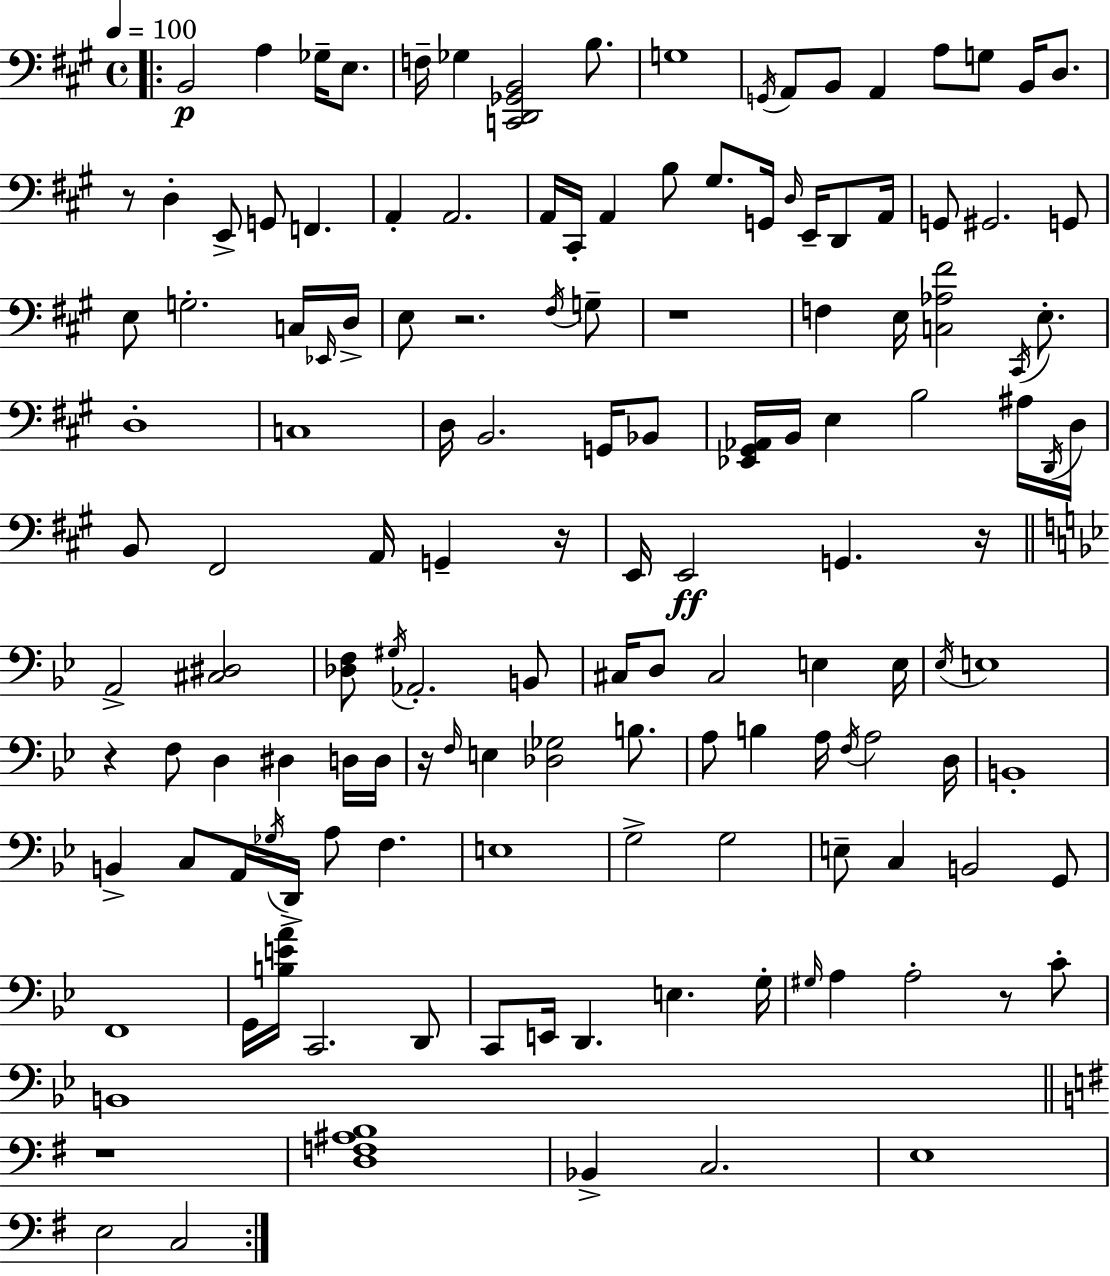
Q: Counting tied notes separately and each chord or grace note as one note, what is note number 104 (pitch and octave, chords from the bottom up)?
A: A3